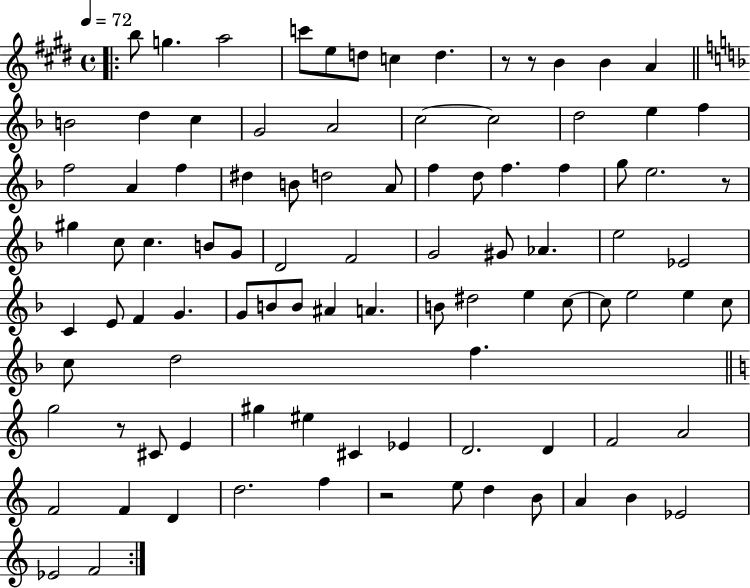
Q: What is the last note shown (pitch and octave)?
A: F4